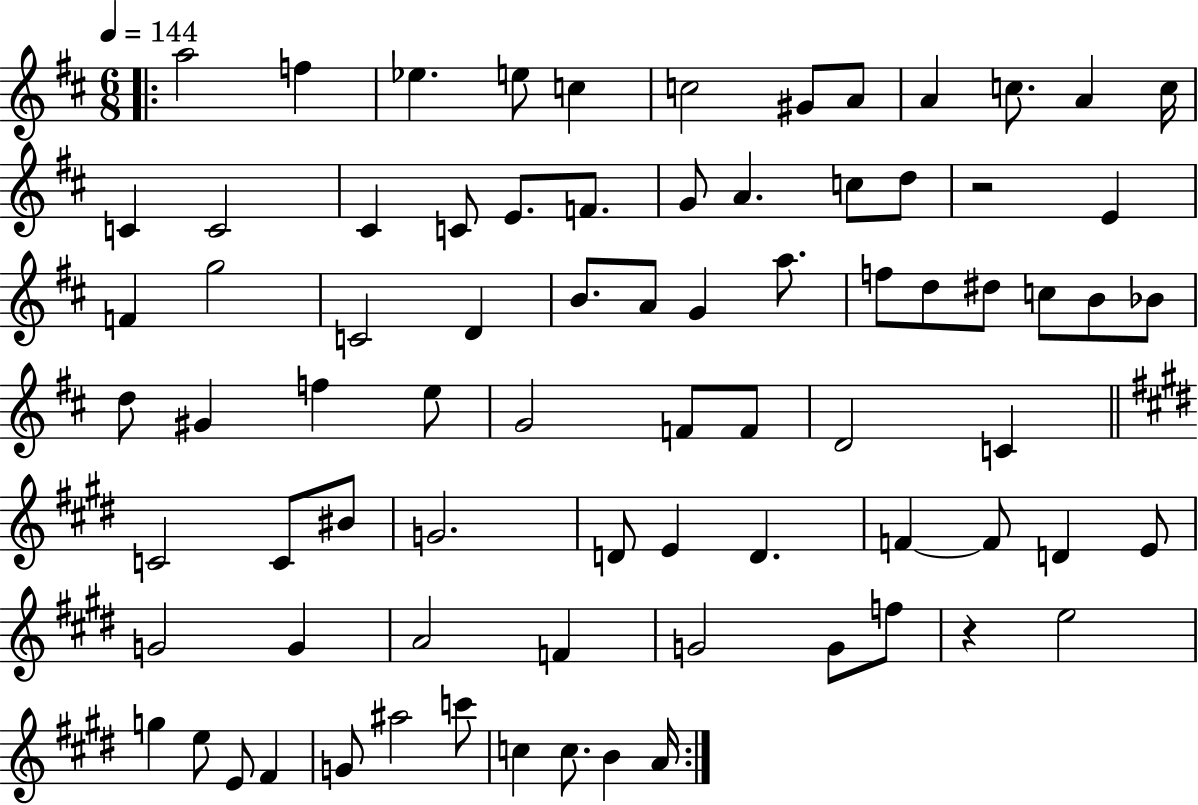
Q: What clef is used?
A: treble